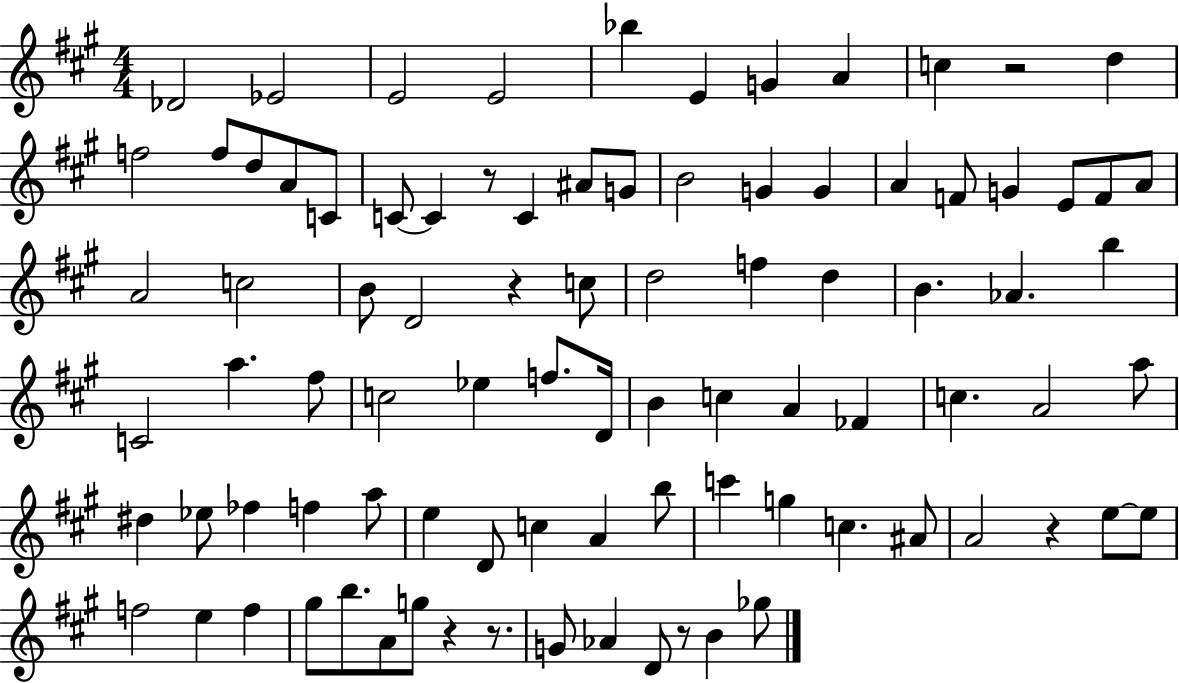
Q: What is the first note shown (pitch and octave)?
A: Db4